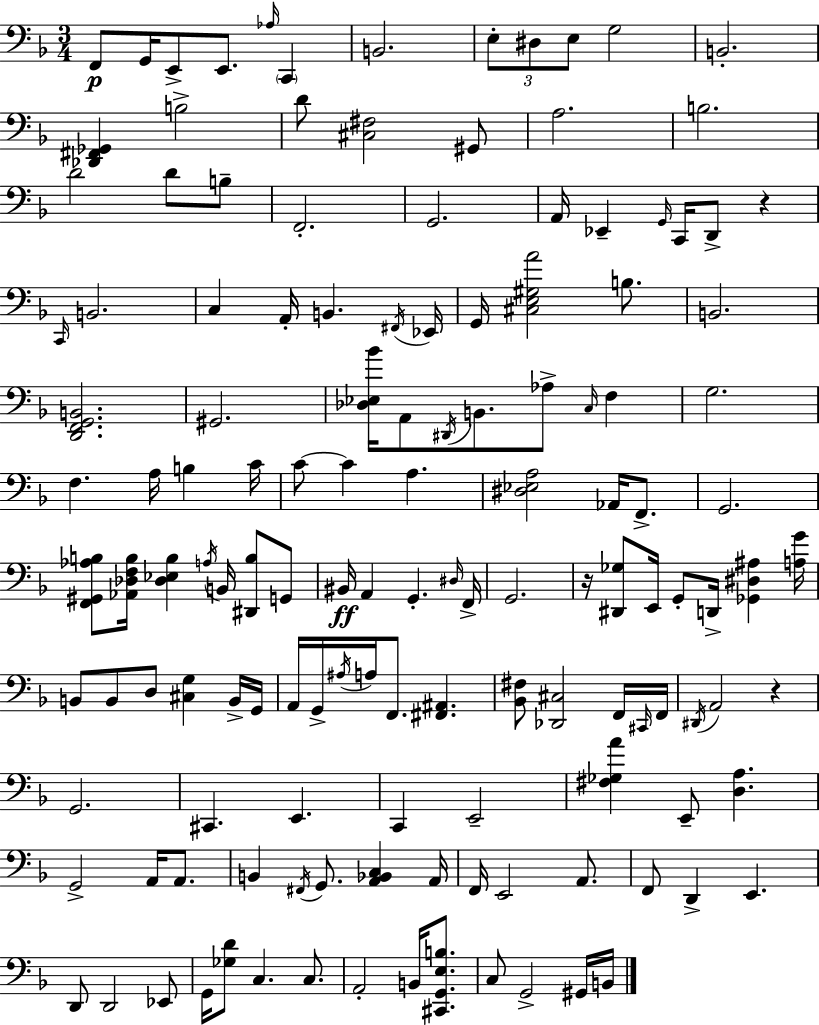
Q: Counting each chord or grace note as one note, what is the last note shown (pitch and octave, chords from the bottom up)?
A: B2